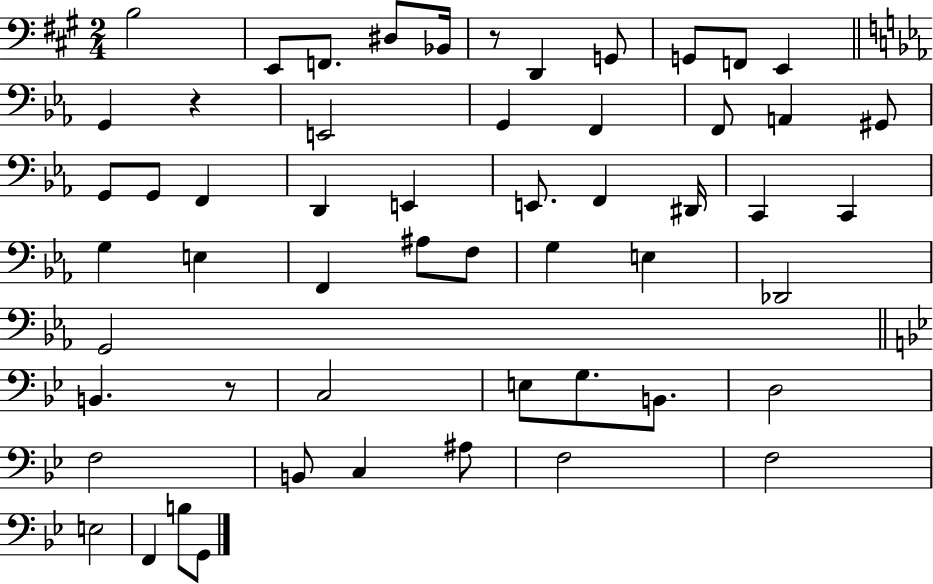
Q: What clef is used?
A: bass